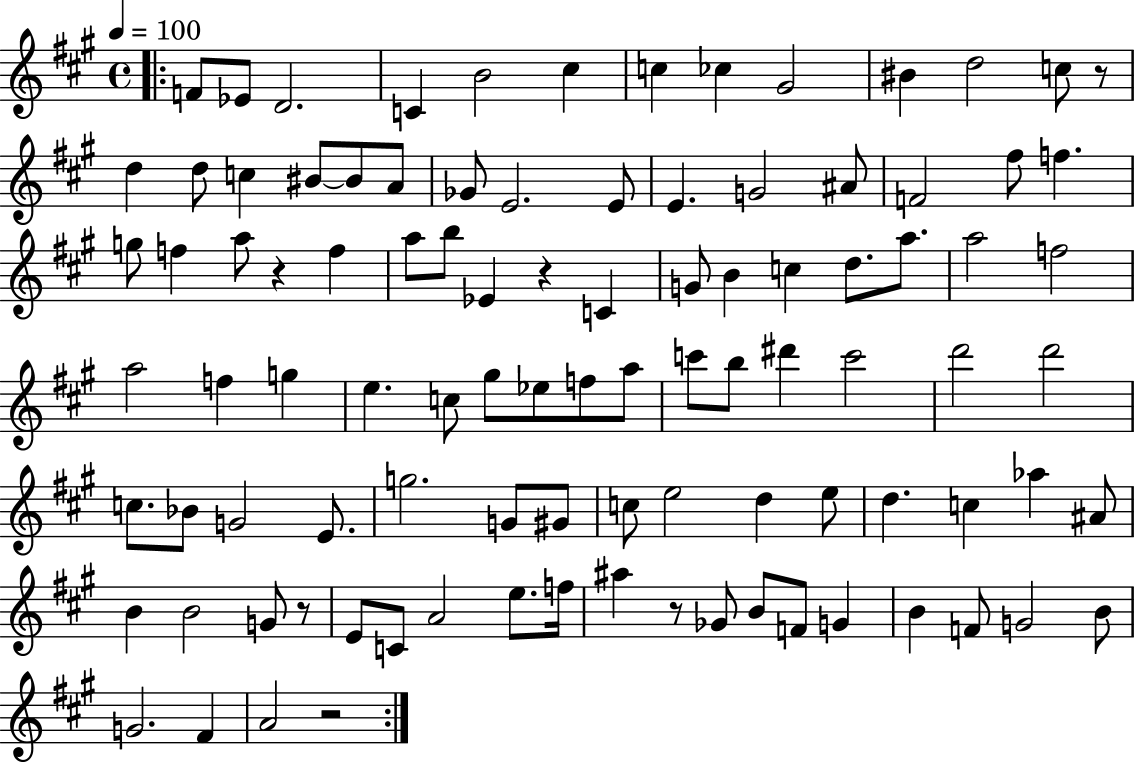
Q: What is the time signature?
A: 4/4